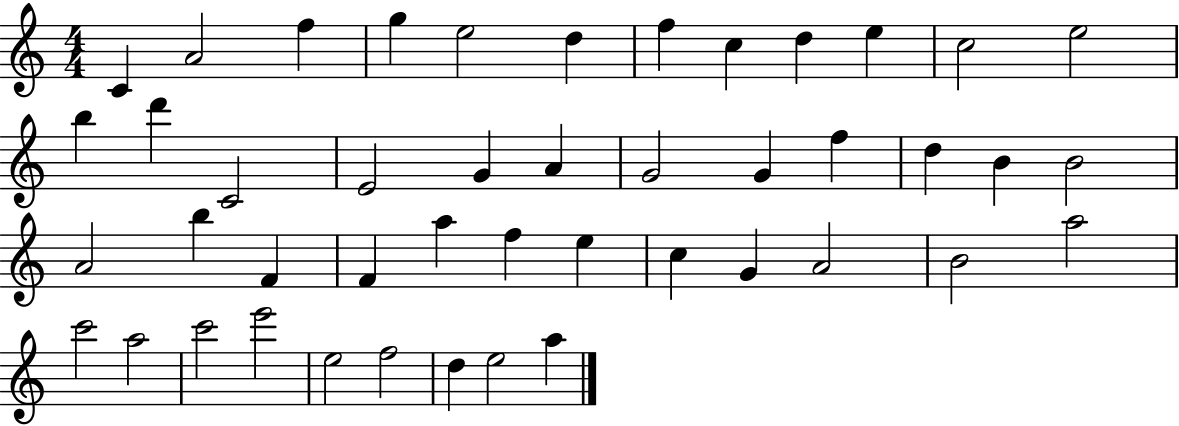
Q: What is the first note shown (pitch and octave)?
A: C4